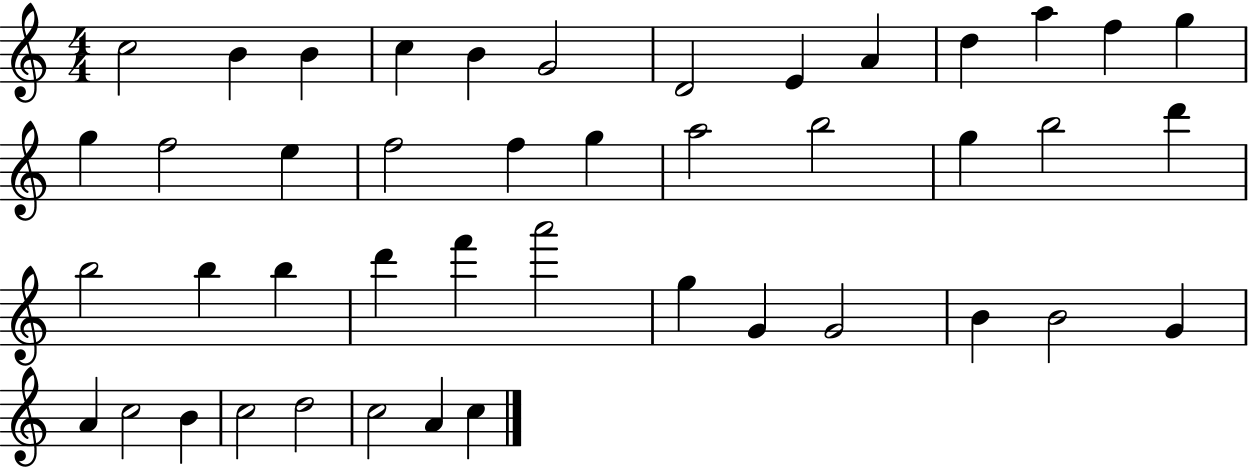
X:1
T:
M:4/4
L:1/8
K:C
c4 B2 B2 | c2 B2 G4 | D4 E2 A2 | d2 a2 f2 g2 |
g2 f4 e2 | f4 f2 g2 | a4 b4 | g2 b4 d'2 |
b4 b2 b2 | d'2 f'2 a'4 | g2 G2 G4 | B2 B4 G2 |
A2 c4 B2 | c4 d4 | c4 A2 c2 |]